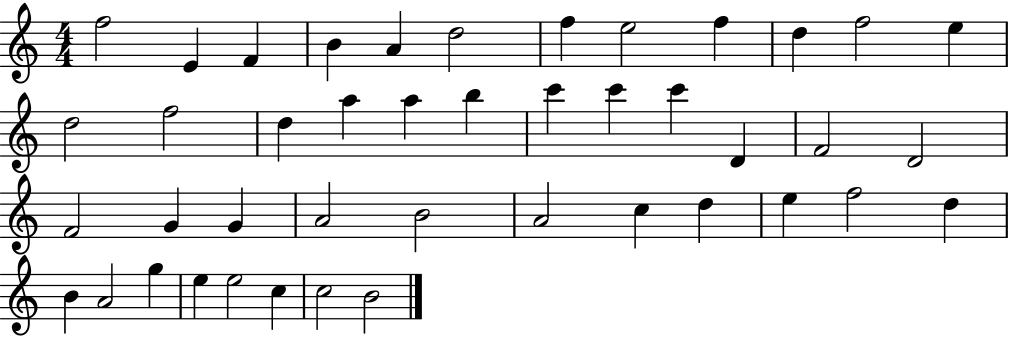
F5/h E4/q F4/q B4/q A4/q D5/h F5/q E5/h F5/q D5/q F5/h E5/q D5/h F5/h D5/q A5/q A5/q B5/q C6/q C6/q C6/q D4/q F4/h D4/h F4/h G4/q G4/q A4/h B4/h A4/h C5/q D5/q E5/q F5/h D5/q B4/q A4/h G5/q E5/q E5/h C5/q C5/h B4/h